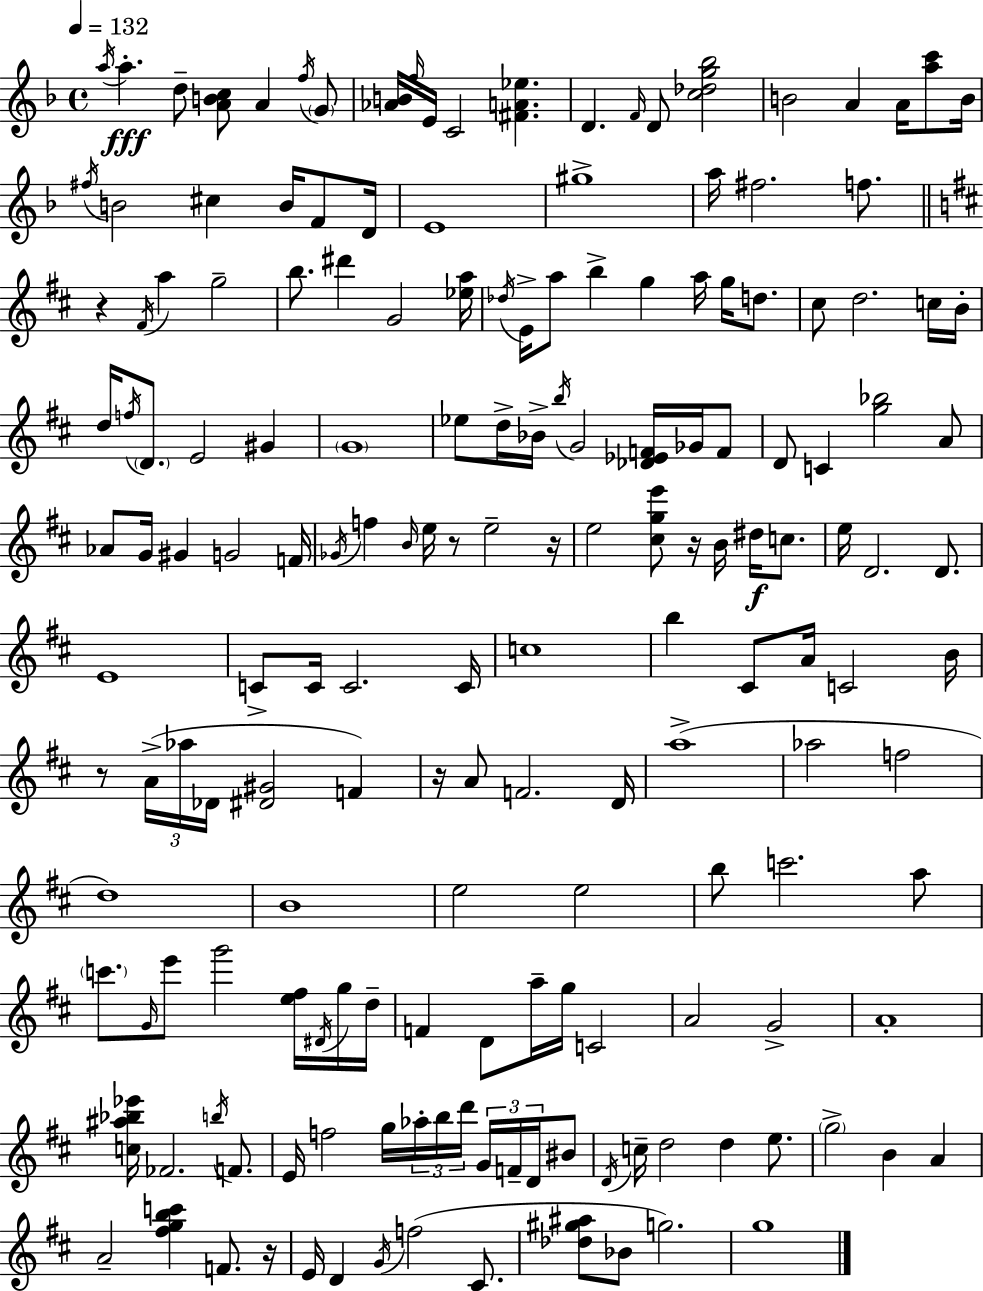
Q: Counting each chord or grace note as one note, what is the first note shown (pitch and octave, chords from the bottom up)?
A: A5